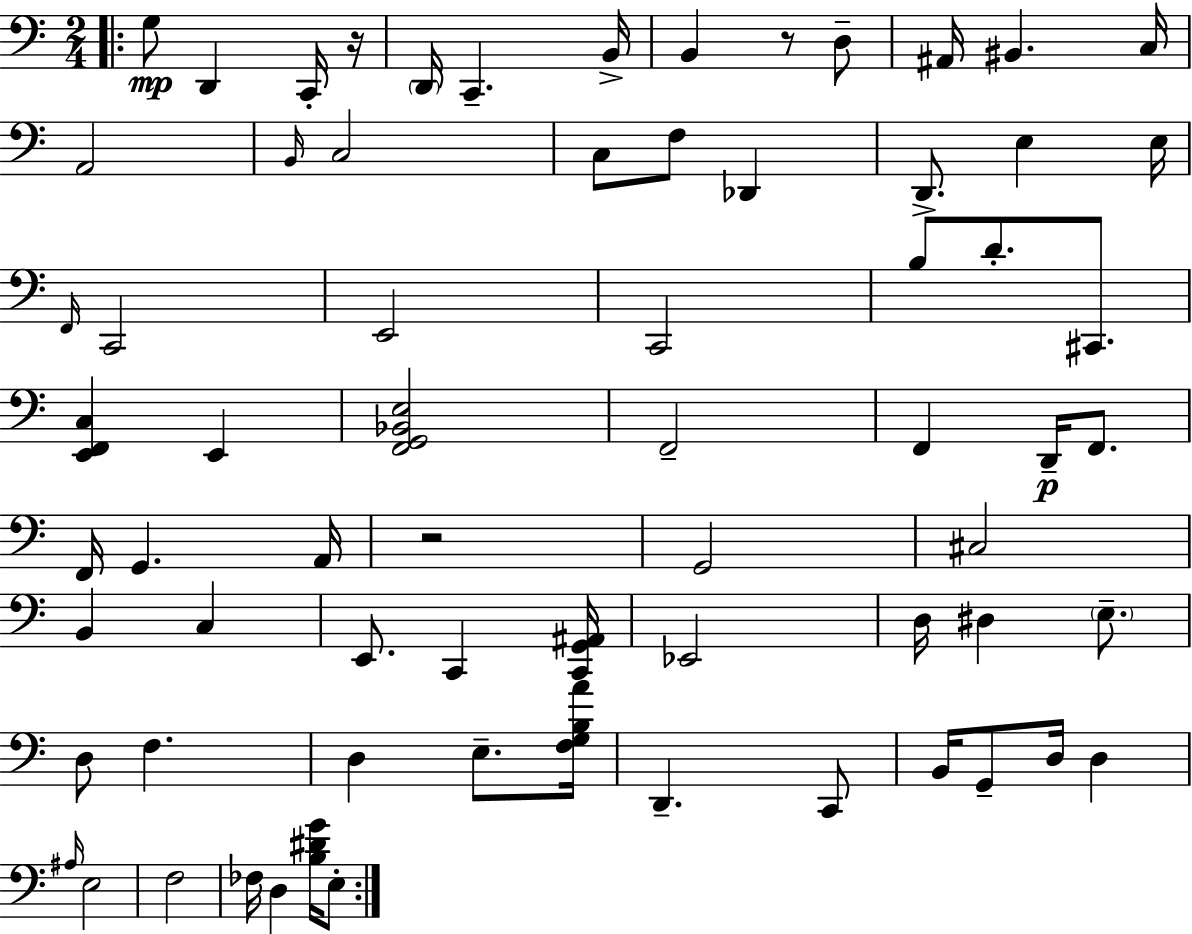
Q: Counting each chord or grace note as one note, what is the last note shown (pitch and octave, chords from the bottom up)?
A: E3